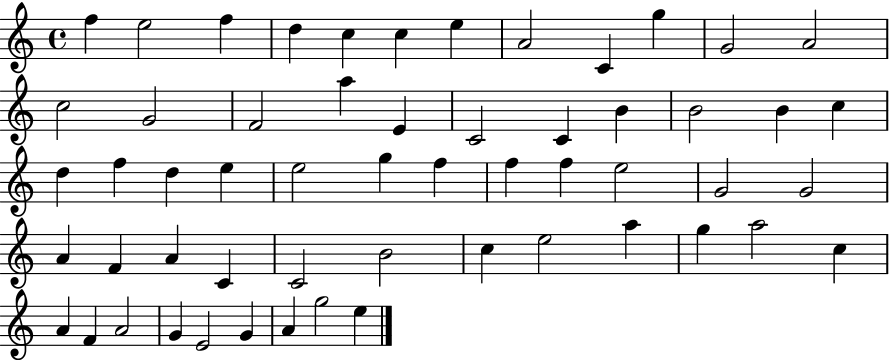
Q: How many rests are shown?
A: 0